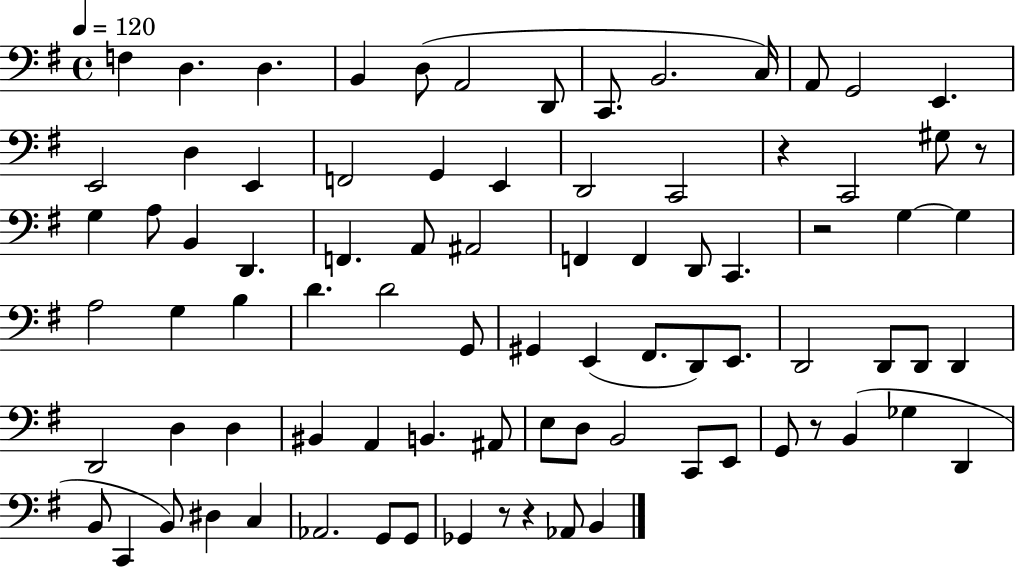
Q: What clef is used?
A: bass